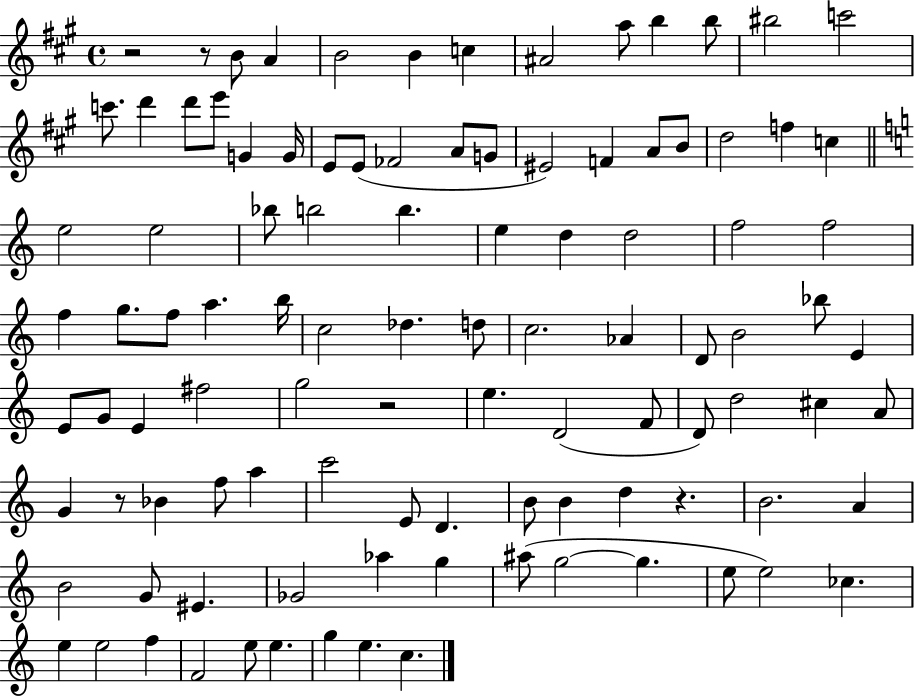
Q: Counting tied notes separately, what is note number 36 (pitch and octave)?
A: D5